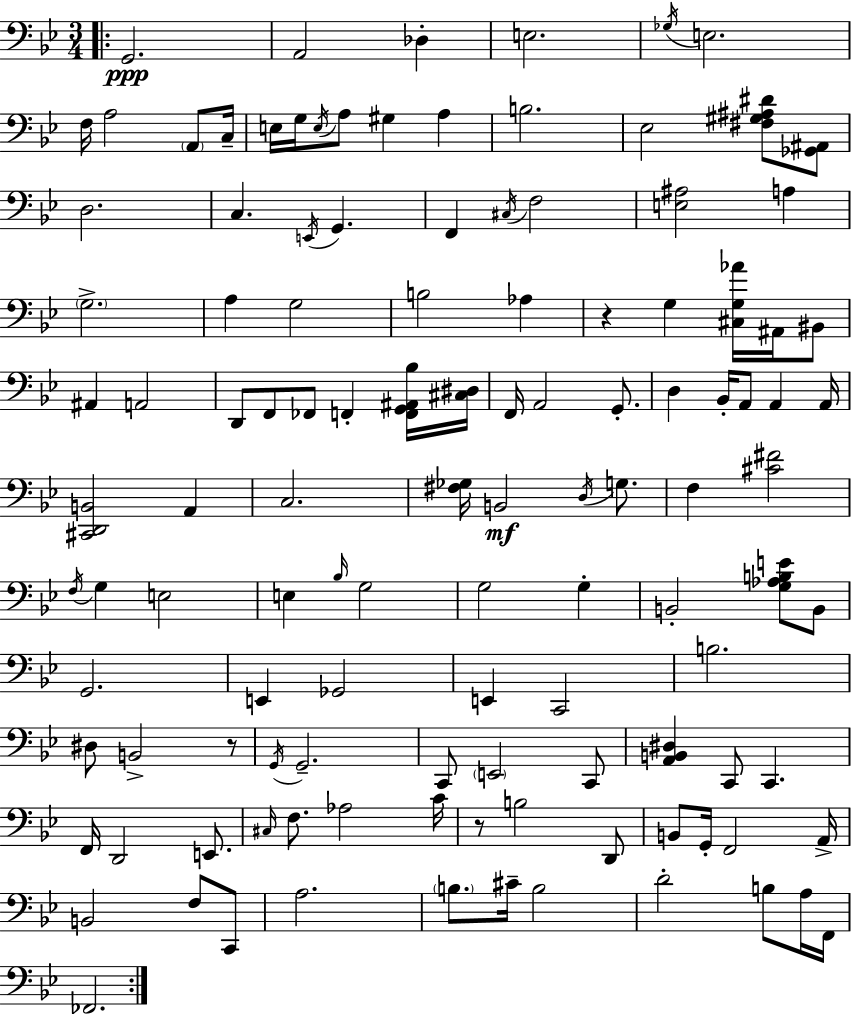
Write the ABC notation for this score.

X:1
T:
M:3/4
L:1/8
K:Gm clef=bass
|: !ppp!G,,6 | A,,4 ._D,2 | =E,6 | {/_G,/2} =E,6 |
F,/2 A,4 A,, !tenuto!C,/2 | =E,/2 G,/2 {/=E,/2} A, ^G,2 A,2 | =B,6 | E,4 [^F,^G,^A,^D] [_G,,^A,,] |
D,6 | C,3 {/=E,,/2} G,,3 | F,,2 {/^C,/2} F,4 | [=E,^A,]4 =A,2 |
!accent!G,6 | A,2 G,4 | =B,4 _A,2 | z2 G,2 [^C,G,_A]/2 ^A,,/2 ^B,, |
^A,,2 =A,,4 | D,, F,, _F,, .=F,,2 [=F,,G,,^A,,B,]/2 [^C,^D,]/2 | F,,/2 A,,4 .G,,3/2 | D,2 .B,,/2 A,, A,,2 A,,/2 |
[^C,,D,,=B,,]4 A,,2 | C,6 | [^F,_G,]/2 !mf!=B,,4 {/D,/2} =G,3/2 | F,2 [^C^F]4 |
{/F,/2} G,2 =E,4 | =E,2 {B,/2} G,4 | G,4 .G,2 | .=B,,4 [G,_A,=B,=E] =B,, |
G,,6 | =E,,2 _G,,4 | =E,,2 C,,4 | =B,6 |
^D, !accent!=B,,4 z | {/G,,/2} !tenuto!G,,6 | C,, =E,,4 C,, | [A,,=B,,^D,]2 C,, C,,3 |
F,,/2 D,,4 =E,,3/2 | {^C,/2} F,3/2 _A,4 =C/2 | z =B,4 D,, | =B,, .G,,/2 F,,4 !accent!A,,/2 |
=B,,4 F, C,, | A,6 | =B,3/2 !tenuto!^C/2 =B,4 | .D4 =B, A,/2 F,,/2 |
_F,,6 :|